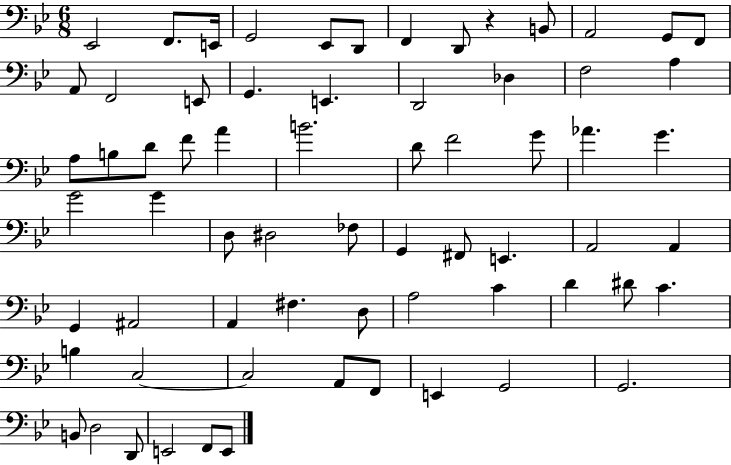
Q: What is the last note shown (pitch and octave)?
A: E2